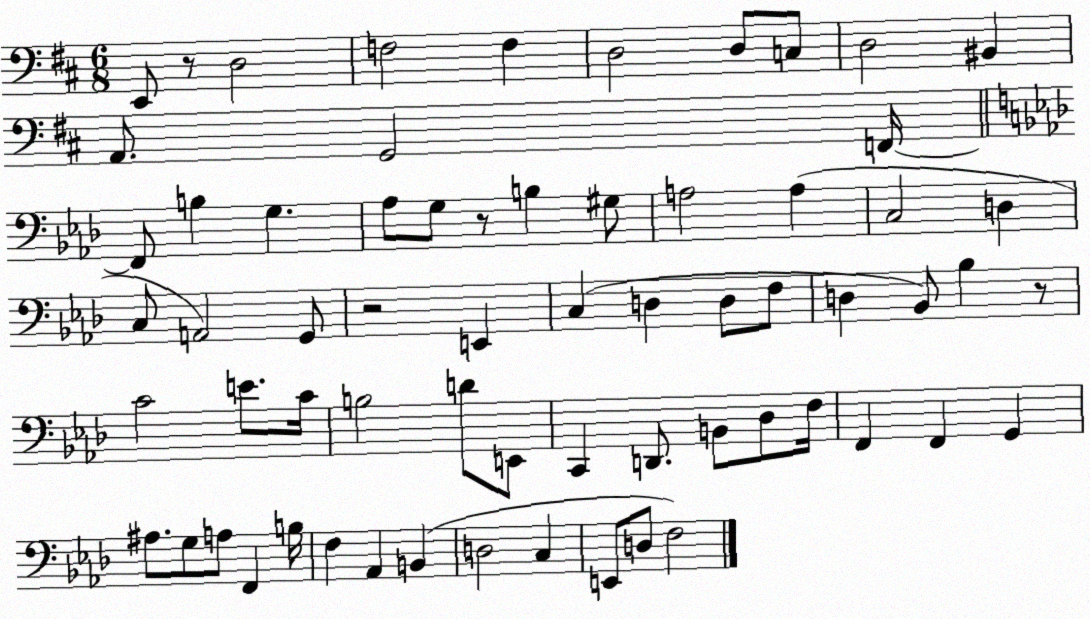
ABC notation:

X:1
T:
M:6/8
L:1/8
K:D clef=bass
E,, z D,4 | =F,4 =F,2 | D,4 D, =C, | D,4 ^B,,2 |
A,,3/2 G,,4 =F,,/2- ||
K:Fm clef=bass
F,, =B,2 G,3 | A, G, z =B,2 ^G, | =A,4 (=A,2 | C,4 =D,2 |
C, =A,,4) G,, | z4 =E,,2 | (C,2 =D,2 =D, F, | =D,2 B,,) B,2 z |
C4 =E3/2 C/2 | =B,4 =D =E,, | C,,2 =D,,3/2 =B,, _D, F,/2 | F,,2 F,,2 G,,2 |
^A,3/2 G, =A, F,,2 =B,/2 | F,2 A,,2 (=B,,2 | =D,4 C,2 | =E,, =D, F,4) |]